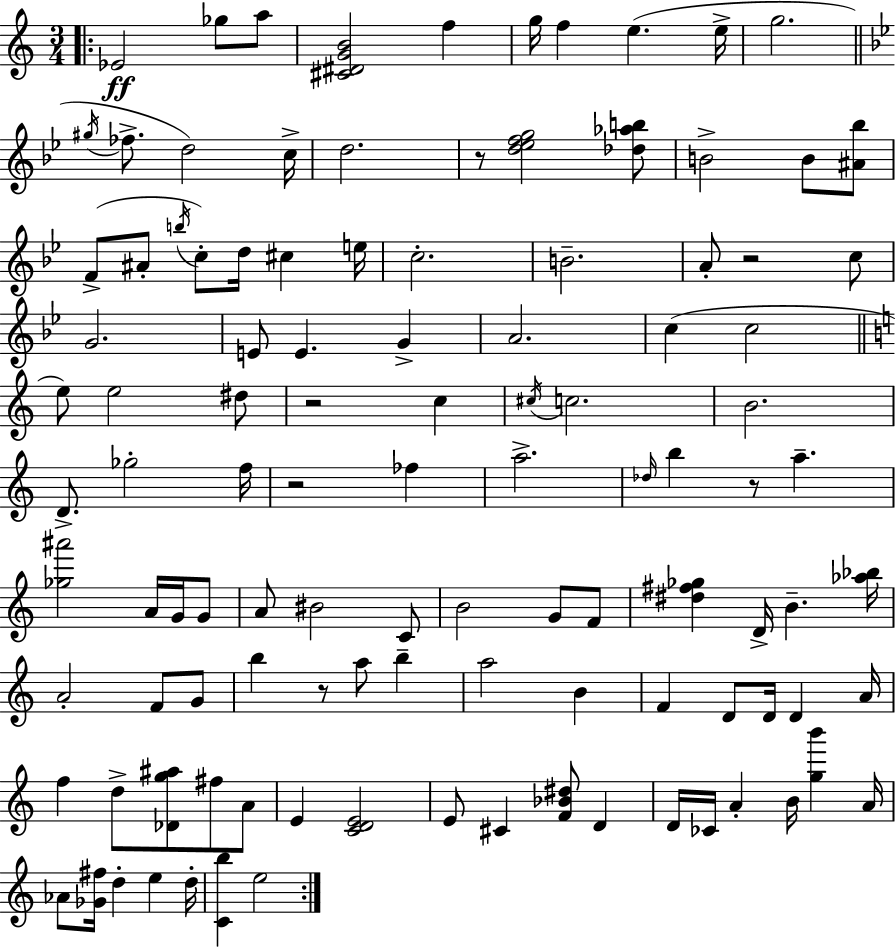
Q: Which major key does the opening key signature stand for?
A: C major